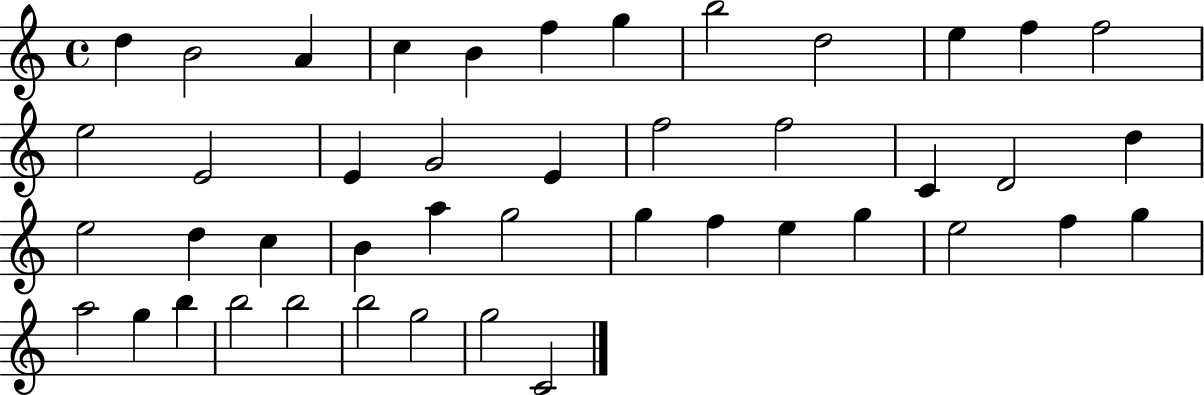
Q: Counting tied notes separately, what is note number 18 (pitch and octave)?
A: F5